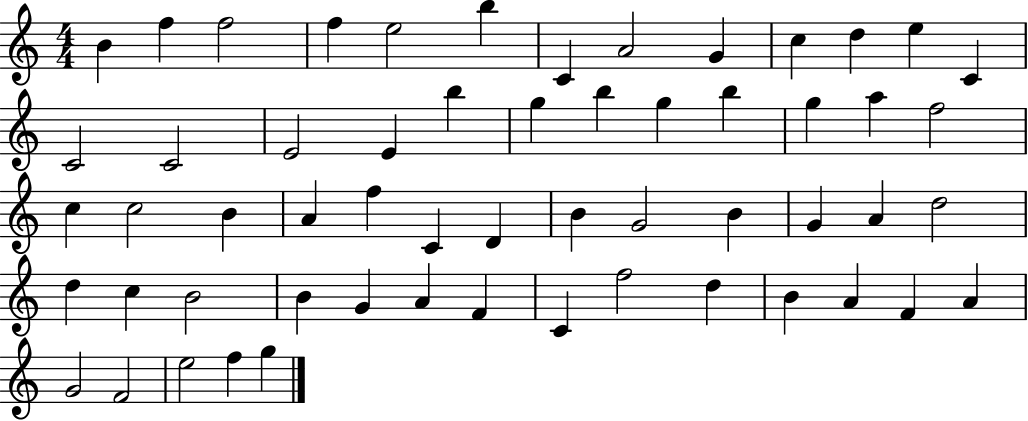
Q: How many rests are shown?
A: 0